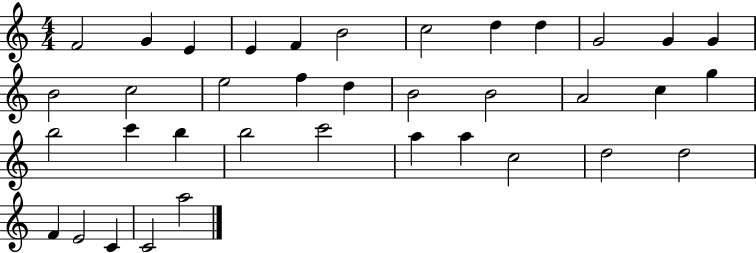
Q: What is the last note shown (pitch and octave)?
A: A5